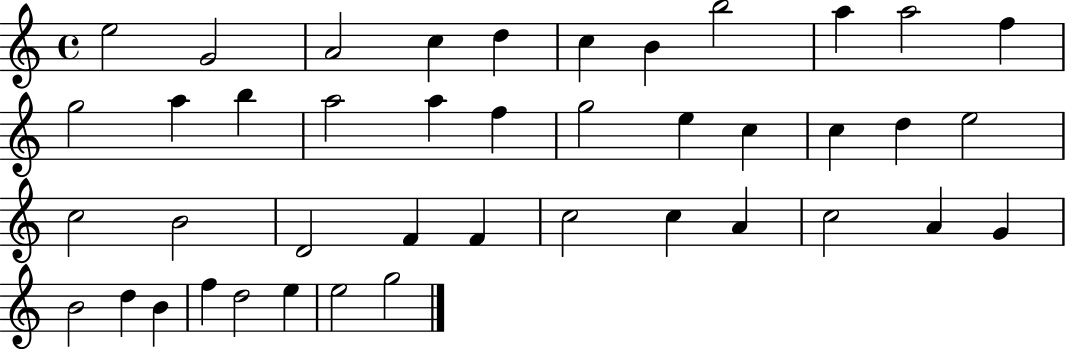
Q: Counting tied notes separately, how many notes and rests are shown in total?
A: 42